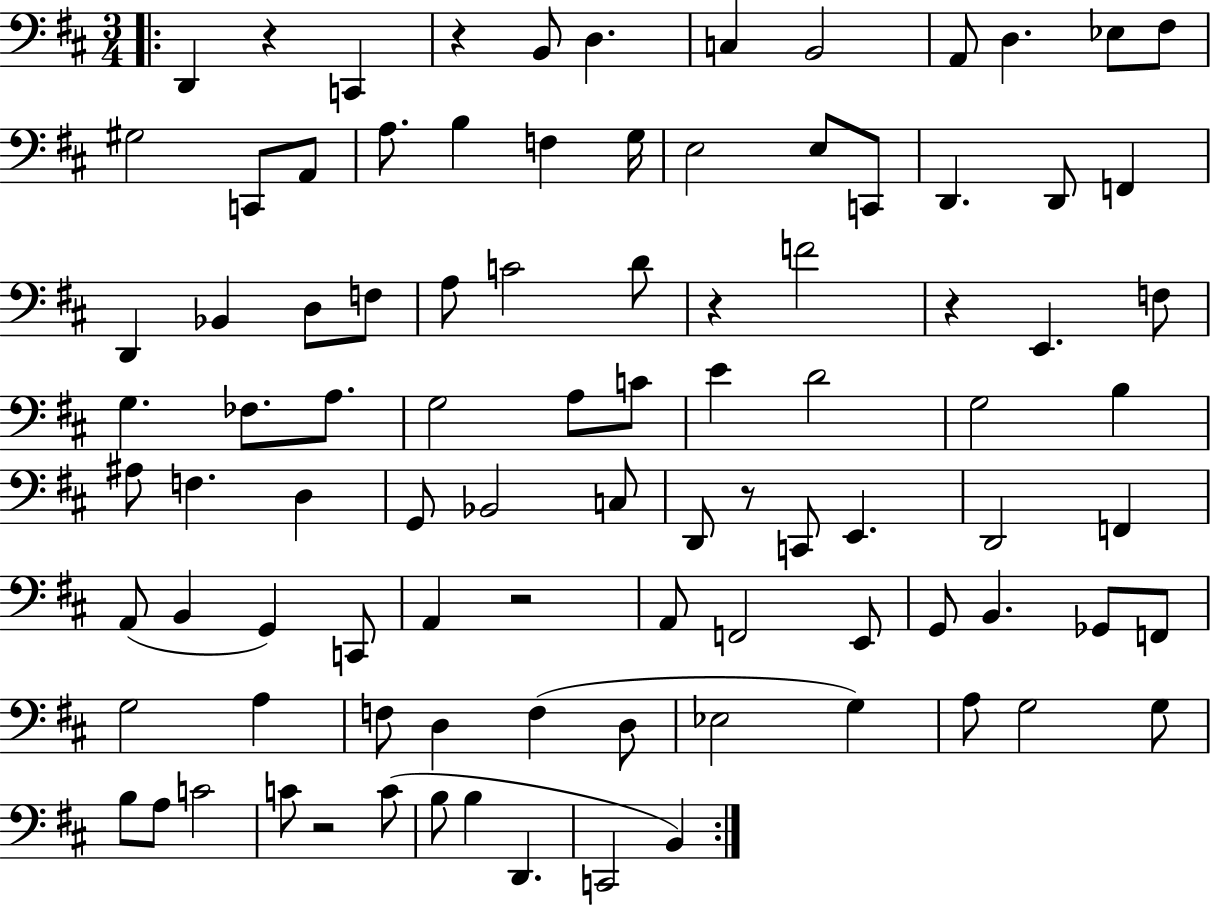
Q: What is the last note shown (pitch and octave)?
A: B2